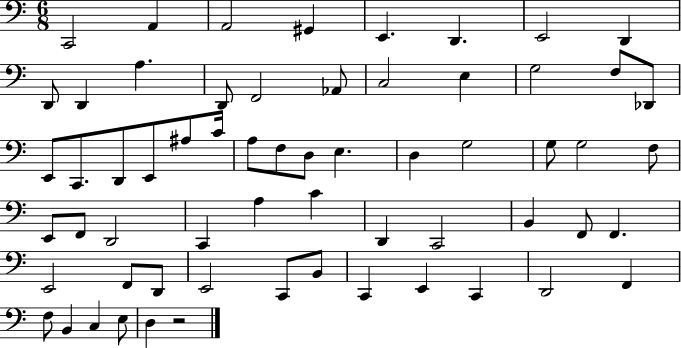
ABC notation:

X:1
T:
M:6/8
L:1/8
K:C clef=bass
C,,4 A,,2 | A,,4 ^G,,2 | E,,3 D,,3 | E,,4 D,,2 |
D,, D,,2 A,3 | D,, F,,4 _A,, | C,4 E,2 | G,4 F, _D,, |
E,, C,,3/2 D,, E,, ^A, C/2 | A, F, D, E,3 | D,2 G,4 | G, G,4 F, |
E,, F,, D,,4 | C,,2 A,2 C2 | D,,2 C,,4 | B,,2 F,, F,,3 |
E,,4 F,, D,, | E,,4 C,, B,, | C,,2 E,,2 C,,2 | D,,4 F,,2 |
F, B,,2 C,2 E, | D,2 z4 |]